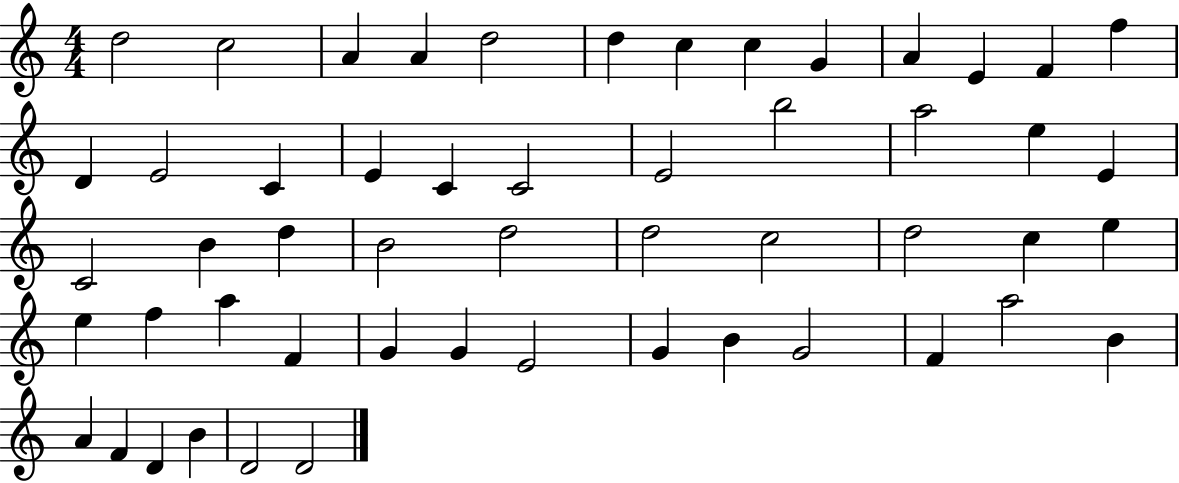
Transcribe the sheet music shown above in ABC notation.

X:1
T:
M:4/4
L:1/8
K:C
d4 c4 | A2 A2 d4 | d2 c2 c2 G2 | A2 E2 F2 f2 |
D2 E4 C2 | E2 C2 C4 | E4 b4 | a4 e2 E2 |
C4 B2 d2 | B4 d4 | d4 c4 | d4 c2 e2 |
e2 f2 a2 F2 | G2 G2 E4 | G2 B2 G4 | F2 a4 B2 |
A2 F2 D2 B2 | D4 D4 |]